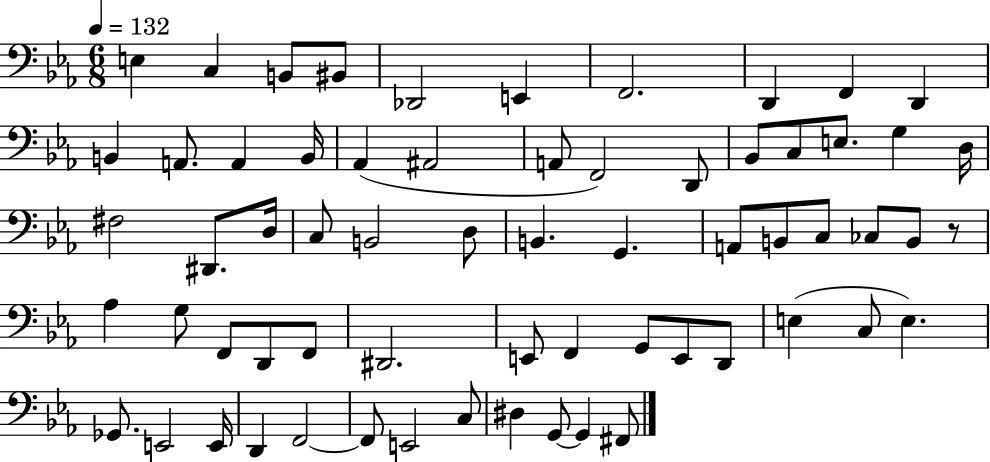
E3/q C3/q B2/e B#2/e Db2/h E2/q F2/h. D2/q F2/q D2/q B2/q A2/e. A2/q B2/s Ab2/q A#2/h A2/e F2/h D2/e Bb2/e C3/e E3/e. G3/q D3/s F#3/h D#2/e. D3/s C3/e B2/h D3/e B2/q. G2/q. A2/e B2/e C3/e Cb3/e B2/e R/e Ab3/q G3/e F2/e D2/e F2/e D#2/h. E2/e F2/q G2/e E2/e D2/e E3/q C3/e E3/q. Gb2/e. E2/h E2/s D2/q F2/h F2/e E2/h C3/e D#3/q G2/e G2/q F#2/e